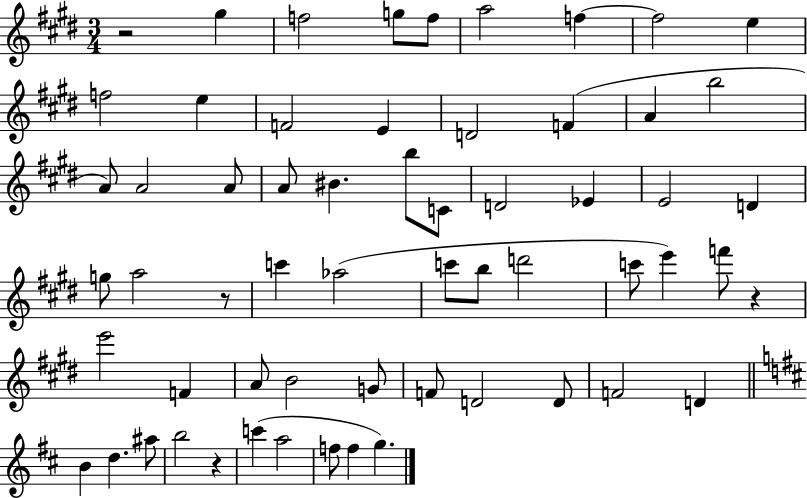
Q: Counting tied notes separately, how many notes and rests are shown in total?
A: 60